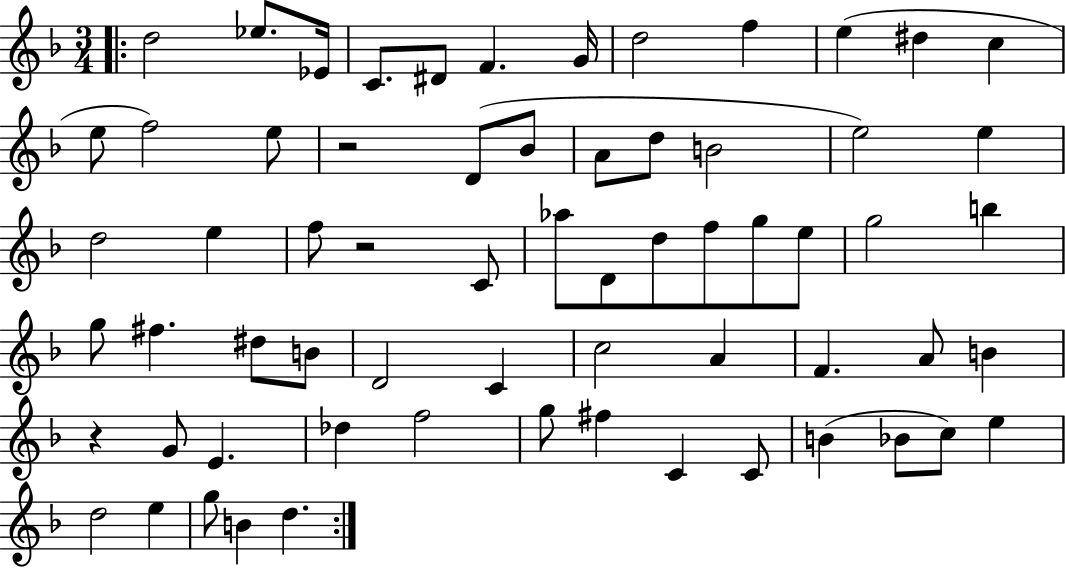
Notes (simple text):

D5/h Eb5/e. Eb4/s C4/e. D#4/e F4/q. G4/s D5/h F5/q E5/q D#5/q C5/q E5/e F5/h E5/e R/h D4/e Bb4/e A4/e D5/e B4/h E5/h E5/q D5/h E5/q F5/e R/h C4/e Ab5/e D4/e D5/e F5/e G5/e E5/e G5/h B5/q G5/e F#5/q. D#5/e B4/e D4/h C4/q C5/h A4/q F4/q. A4/e B4/q R/q G4/e E4/q. Db5/q F5/h G5/e F#5/q C4/q C4/e B4/q Bb4/e C5/e E5/q D5/h E5/q G5/e B4/q D5/q.